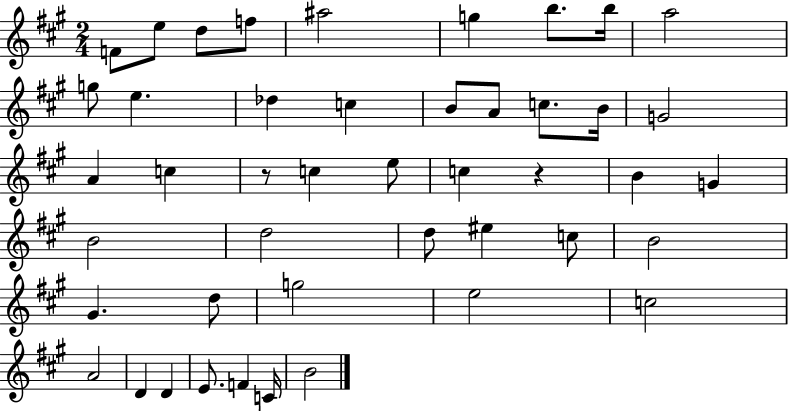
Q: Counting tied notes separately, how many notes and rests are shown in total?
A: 45